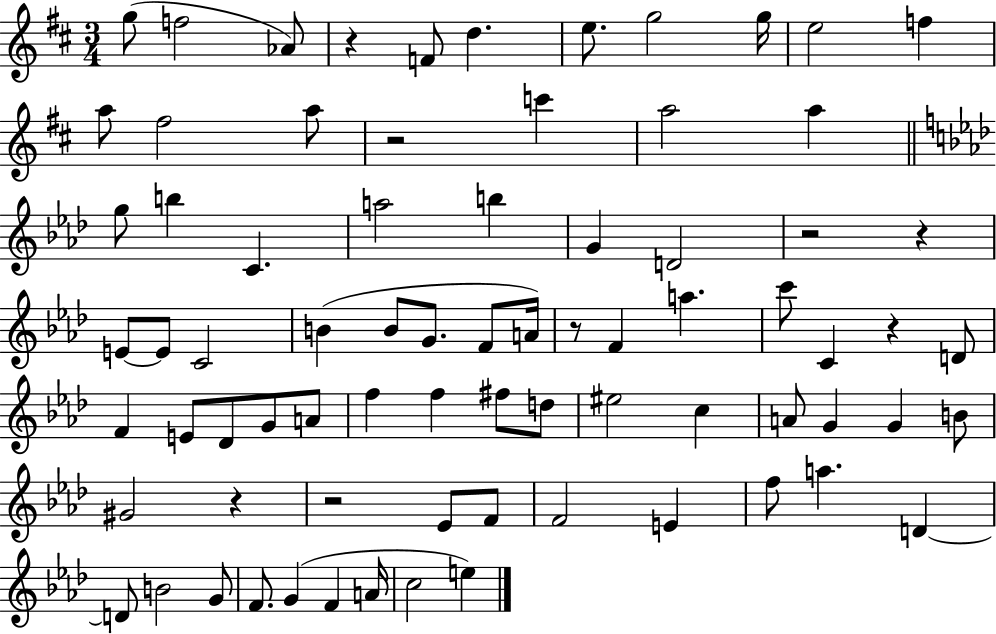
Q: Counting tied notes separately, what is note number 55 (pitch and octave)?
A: F4